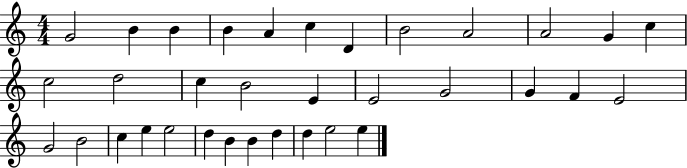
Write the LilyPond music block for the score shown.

{
  \clef treble
  \numericTimeSignature
  \time 4/4
  \key c \major
  g'2 b'4 b'4 | b'4 a'4 c''4 d'4 | b'2 a'2 | a'2 g'4 c''4 | \break c''2 d''2 | c''4 b'2 e'4 | e'2 g'2 | g'4 f'4 e'2 | \break g'2 b'2 | c''4 e''4 e''2 | d''4 b'4 b'4 d''4 | d''4 e''2 e''4 | \break \bar "|."
}